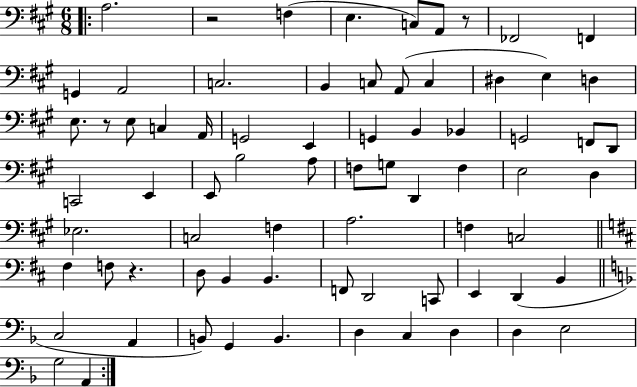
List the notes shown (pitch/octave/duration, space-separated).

A3/h. R/h F3/q E3/q. C3/e A2/e R/e Fb2/h F2/q G2/q A2/h C3/h. B2/q C3/e A2/e C3/q D#3/q E3/q D3/q E3/e. R/e E3/e C3/q A2/s G2/h E2/q G2/q B2/q Bb2/q G2/h F2/e D2/e C2/h E2/q E2/e B3/h A3/e F3/e G3/e D2/q F3/q E3/h D3/q Eb3/h. C3/h F3/q A3/h. F3/q C3/h F#3/q F3/e R/q. D3/e B2/q B2/q. F2/e D2/h C2/e E2/q D2/q B2/q C3/h A2/q B2/e G2/q B2/q. D3/q C3/q D3/q D3/q E3/h G3/h A2/q